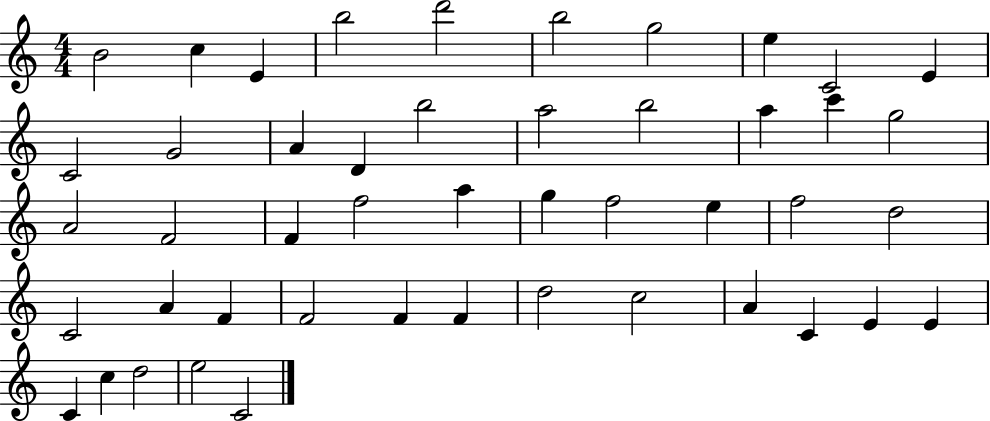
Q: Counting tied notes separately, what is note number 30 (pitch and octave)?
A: D5